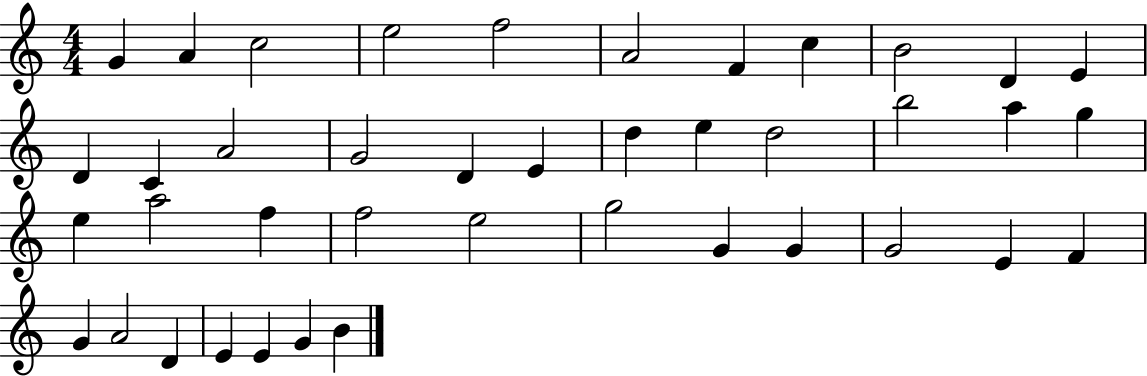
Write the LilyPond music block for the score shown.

{
  \clef treble
  \numericTimeSignature
  \time 4/4
  \key c \major
  g'4 a'4 c''2 | e''2 f''2 | a'2 f'4 c''4 | b'2 d'4 e'4 | \break d'4 c'4 a'2 | g'2 d'4 e'4 | d''4 e''4 d''2 | b''2 a''4 g''4 | \break e''4 a''2 f''4 | f''2 e''2 | g''2 g'4 g'4 | g'2 e'4 f'4 | \break g'4 a'2 d'4 | e'4 e'4 g'4 b'4 | \bar "|."
}